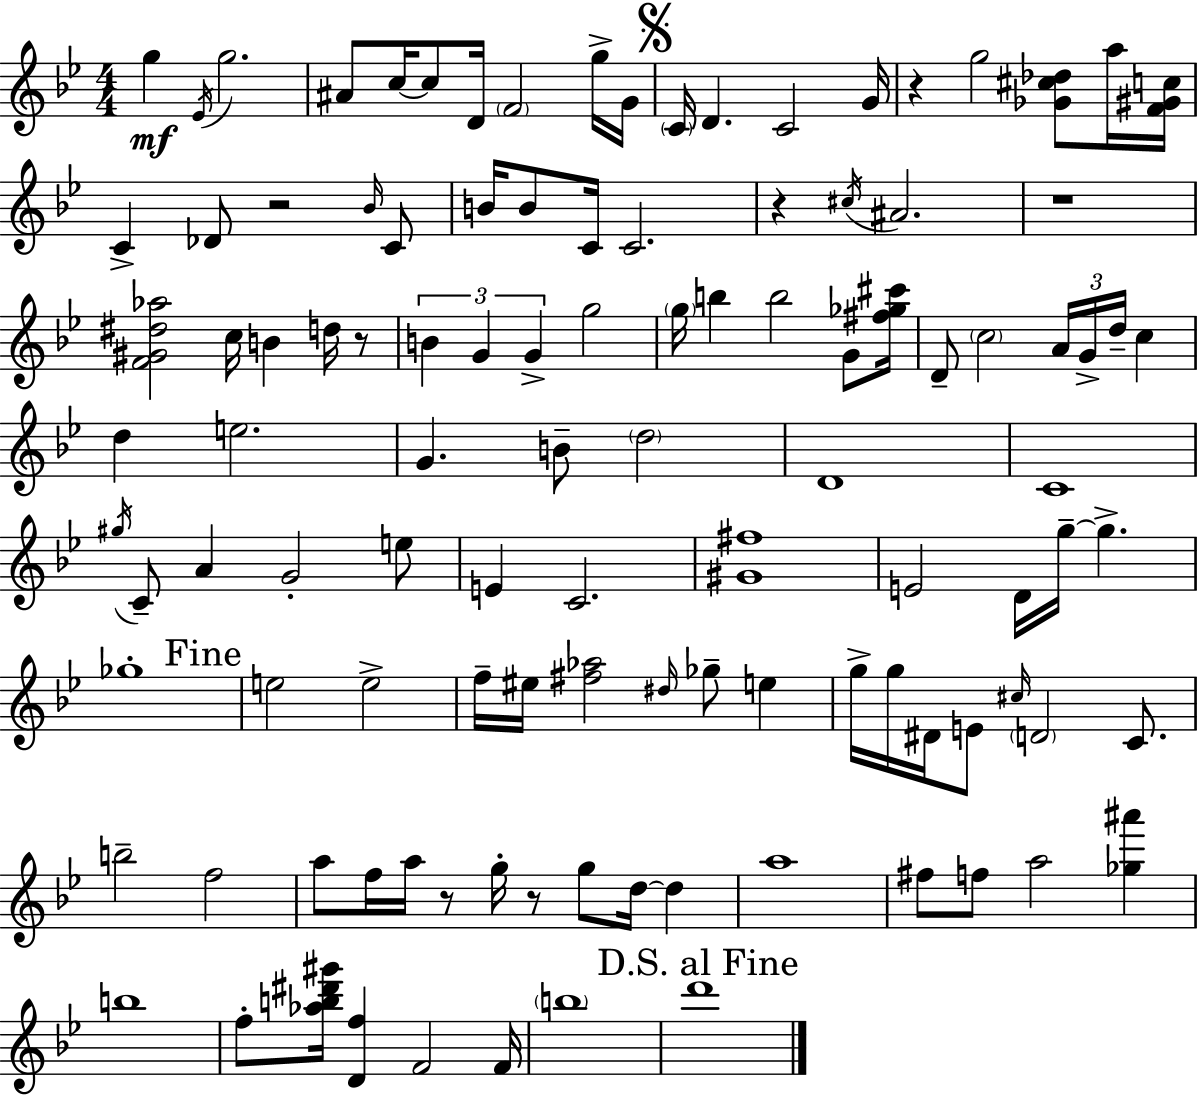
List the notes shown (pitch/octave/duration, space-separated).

G5/q {Eb4/s} G5/h. A#4/e C5/s C5/e D4/s F4/h G5/s G4/s C4/s D4/q. C4/h G4/s R/q G5/h [Gb4,C#5,Db5]/e A5/s [F4,G#4,C5]/s C4/q Db4/e R/h {Bb4/s} C4/e B4/s B4/e C4/s C4/h. R/q {C#5/s} A#4/h. R/w [F4,G#4,D#5,Ab5]/h C5/s B4/q D5/s R/e 3(B4/q G4/q G4/q) G5/h G5/s B5/q B5/h G4/e [F#5,Gb5,C#6]/s D4/e C5/h 3(A4/s G4/s D5/s) C5/q D5/q E5/h. G4/q. B4/e D5/h D4/w C4/w {G#5/s} C4/e A4/q G4/h E5/e E4/q C4/h. [G#4,F#5]/w E4/h D4/s G5/s G5/q. Gb5/w E5/h E5/h F5/s E#5/s [F#5,Ab5]/h {D#5/s} Gb5/e E5/q G5/s G5/s D#4/s E4/e {C#5/s} D4/h C4/e. B5/h F5/h A5/e F5/s A5/s R/e G5/s R/e G5/e D5/s D5/q A5/w F#5/e F5/e A5/h [Gb5,A#6]/q B5/w F5/e [Ab5,B5,D#6,G#6]/s [D4,F5]/q F4/h F4/s B5/w D6/w